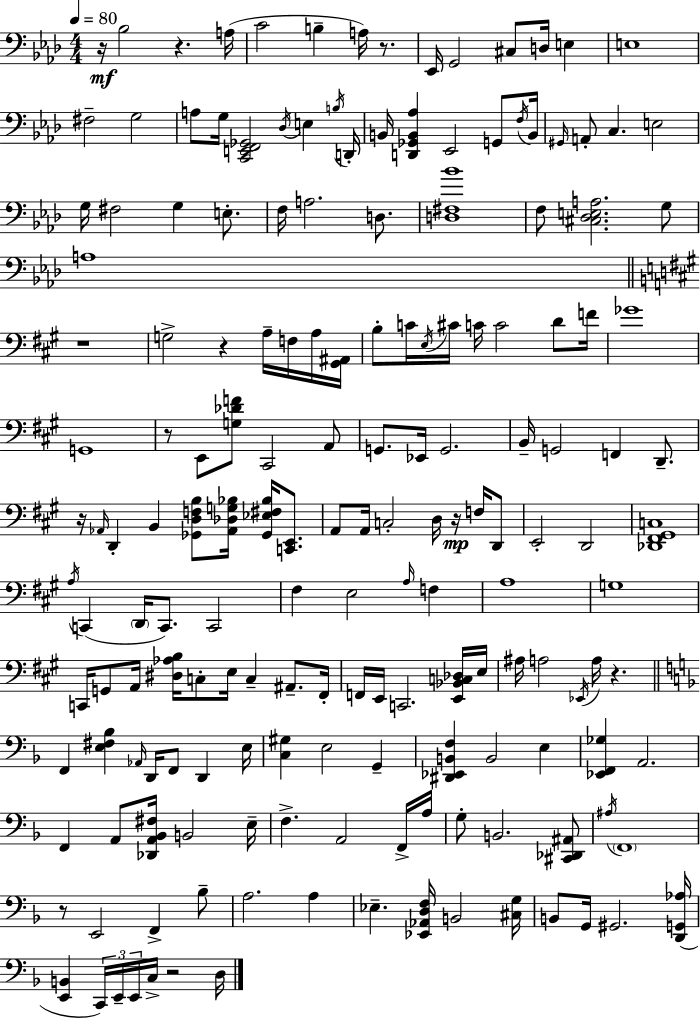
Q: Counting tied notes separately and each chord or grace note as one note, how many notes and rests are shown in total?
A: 172